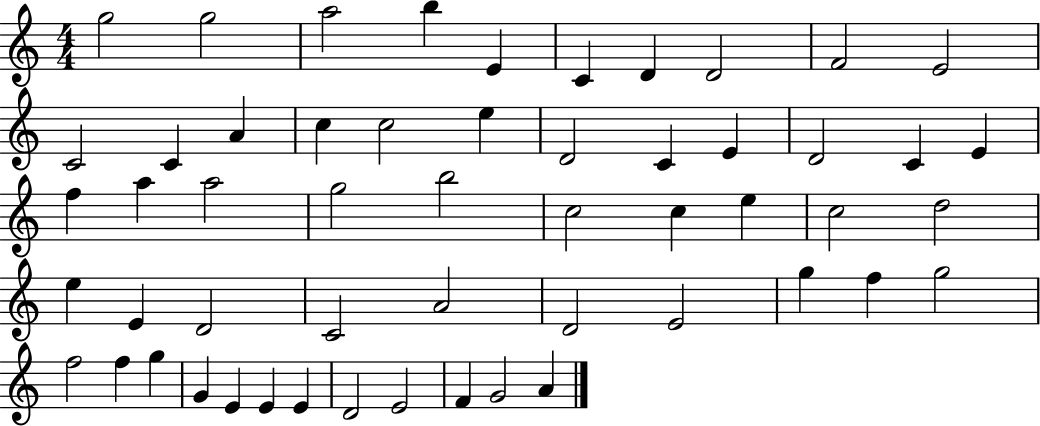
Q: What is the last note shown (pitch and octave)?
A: A4